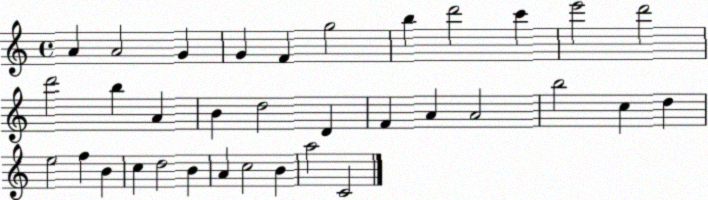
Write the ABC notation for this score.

X:1
T:
M:C
L:1/8
K:C
A2 A4 G2 | G2 F2 g4 | b2 d'4 c'2 | e'4 d'4 |
d'4 b2 A2 | B2 d4 D2 | F2 A2 A4 | b4 c2 d2 |
e4 f2 B2 | c2 d4 B2 | A2 c4 B2 | a4 C4 |]